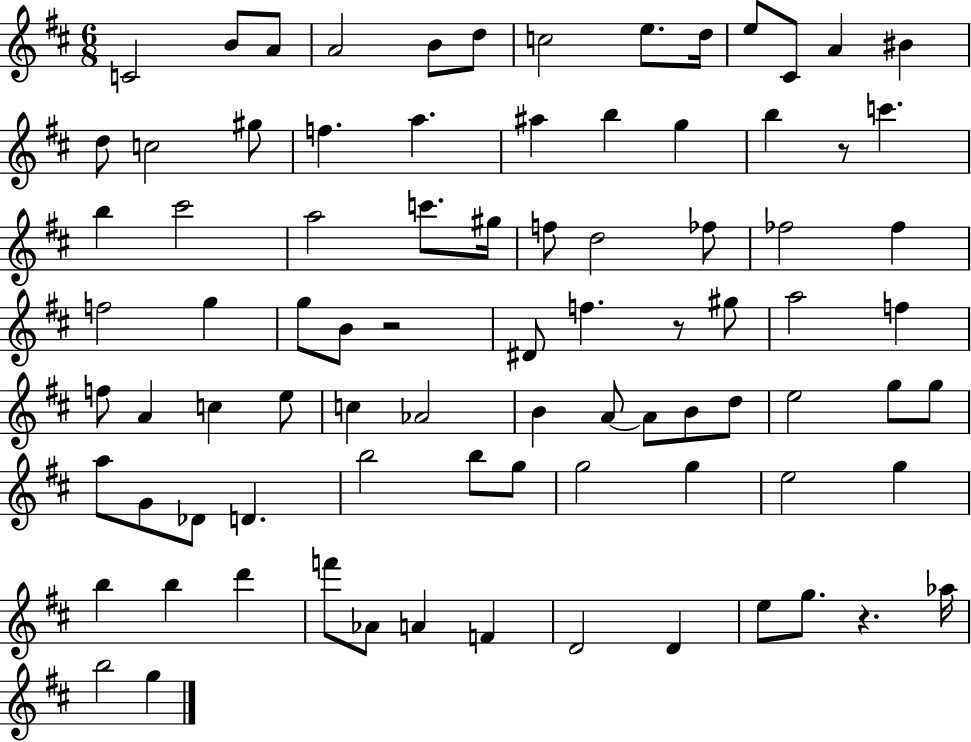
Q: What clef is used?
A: treble